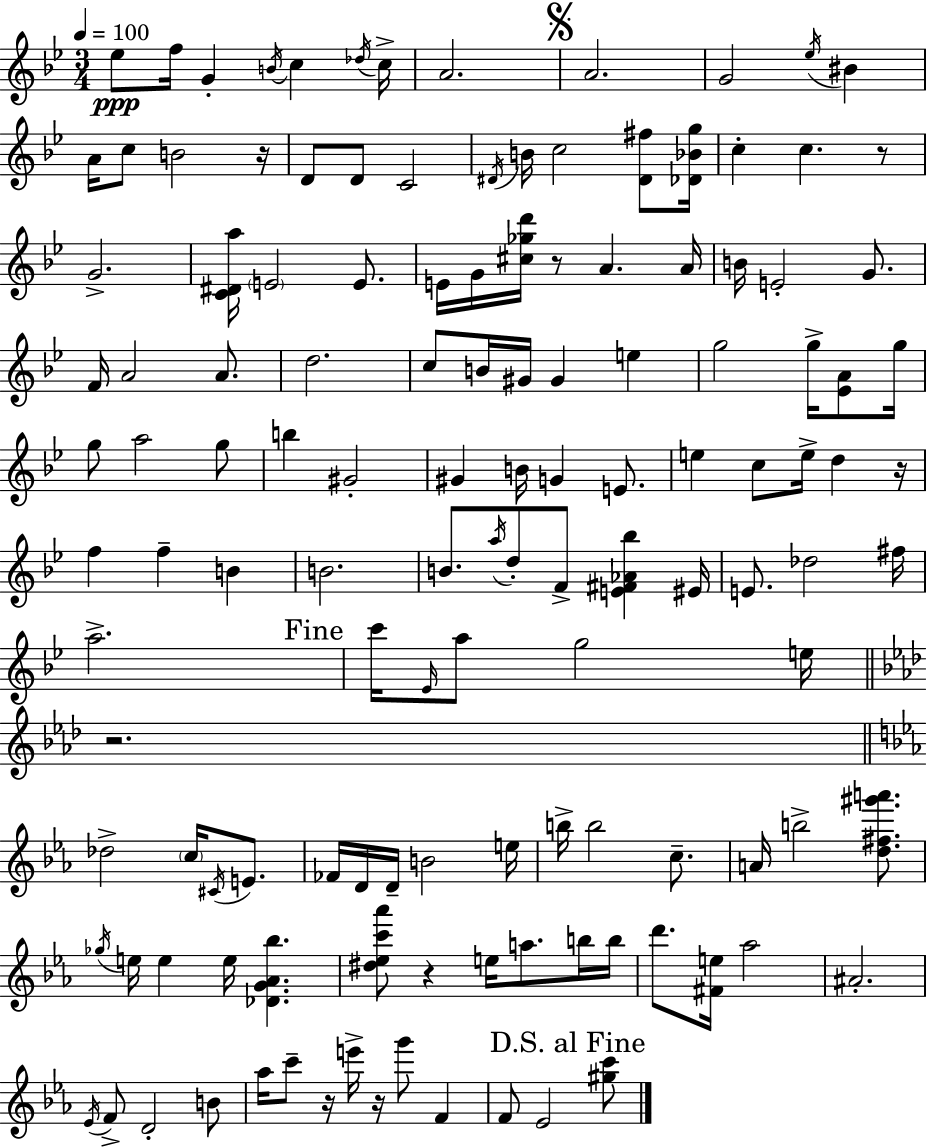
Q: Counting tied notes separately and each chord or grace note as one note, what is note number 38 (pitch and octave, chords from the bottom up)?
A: F4